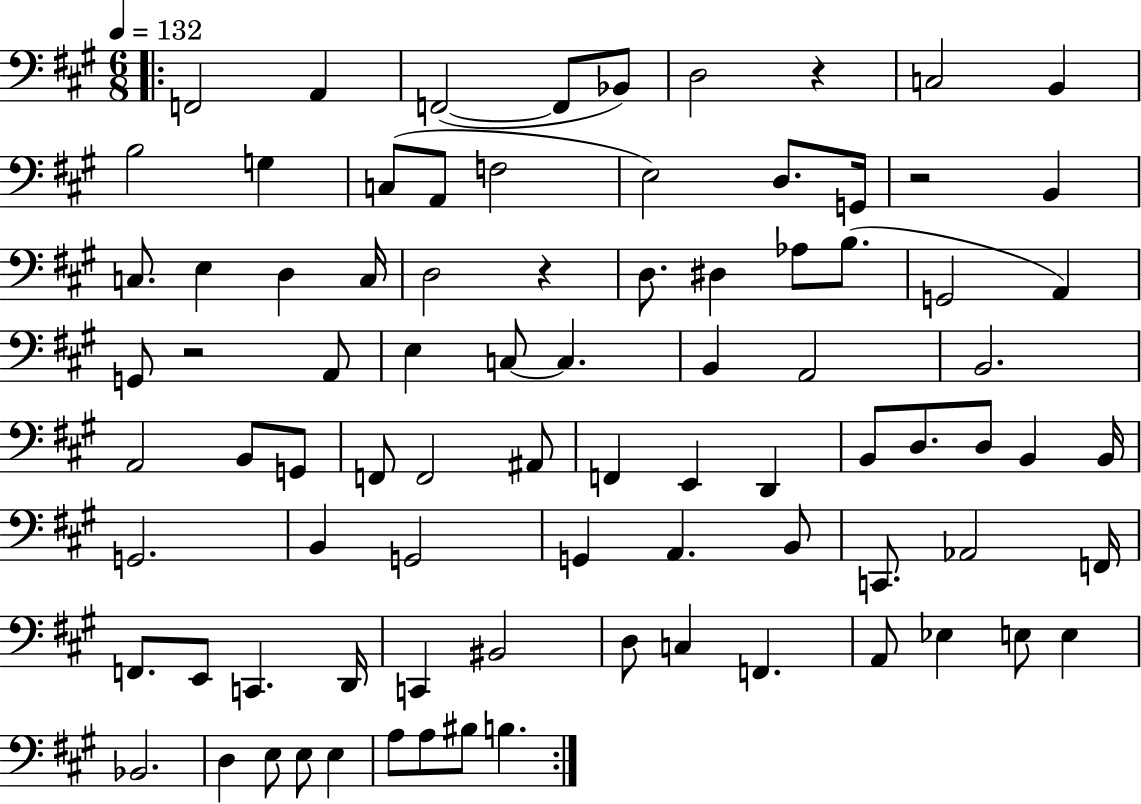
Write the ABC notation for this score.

X:1
T:
M:6/8
L:1/8
Q:1/4=132
K:A clef=bass
|: =F,,4 A,,2 | (=F,,4- =F,, _B,,) | D,4 z2 | =C,4 B,,2 |
B,4 =G,2 | (=C, A,, =F,4 | E,4) D,3/2 =G,,/2 | z4 B,,2 |
=C,3/2 E,2 D,2 =C,/2 | D,4 z2 | D,3/2 ^D,2 _A, (B,3/2 | =G,,4 A,,2) |
=G,, z4 A,, | E,2 =C,- =C,3 | B,,2 A,,4 | B,,6 |
A,,4 B,, =G,, | =F,, =F,,4 ^A,, | =F,,2 E,,2 D,,2 | B,, D,3/2 D, B,,2 B,,/2 |
=G,,6 | B,,2 =G,,4 | =G,,2 A,,3 B,, | =C,,3/2 _A,,4 =F,,/2 |
=F,,3/2 E,, =C,,3 D,,/2 | =C,,2 ^B,,4 | D, =C,2 =F,,3 | A,, _E,2 =E, =E,2 |
_B,,6 | D,2 E, E, E,2 | A, A, ^B, =B,3 :|